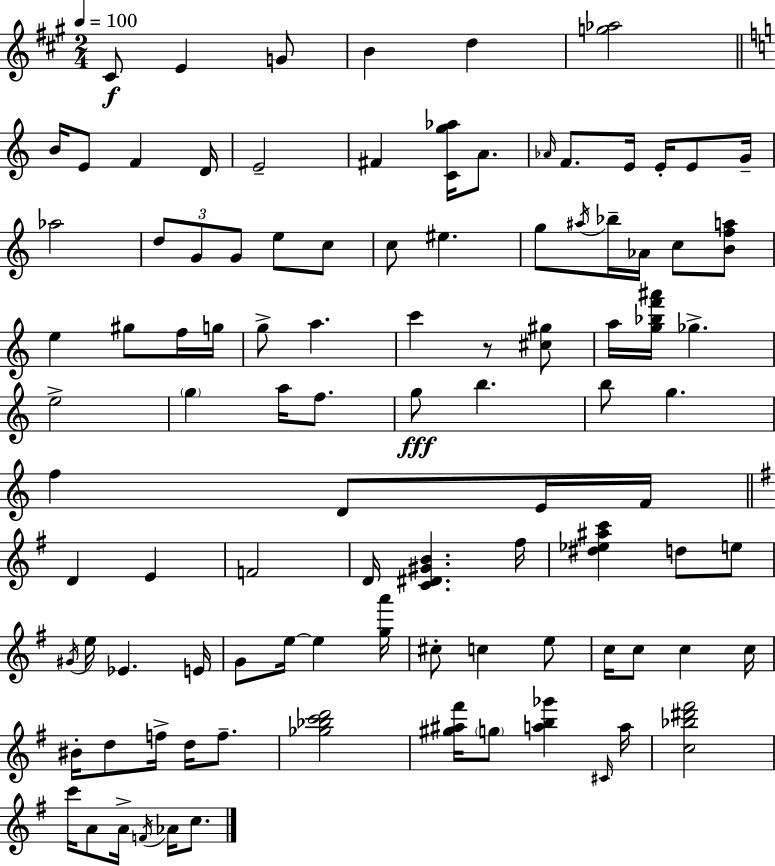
{
  \clef treble
  \numericTimeSignature
  \time 2/4
  \key a \major
  \tempo 4 = 100
  cis'8\f e'4 g'8 | b'4 d''4 | <g'' aes''>2 | \bar "||" \break \key a \minor b'16 e'8 f'4 d'16 | e'2-- | fis'4 <c' g'' aes''>16 a'8. | \grace { aes'16 } f'8. e'16 e'16-. e'8 g'16-- | \break aes''2 | \tuplet 3/2 { d''8 g'8 g'8 } e''8 c''8 | c''8 eis''4. | g''8 \acciaccatura { ais''16 } bes''16-- aes'16 c''8 <b' f'' a''>8 | \break e''4 gis''8 f''16 g''16 | g''8-> a''4. | c'''4 r8 <cis'' gis''>8 | a''16 <g'' bes'' f''' ais'''>16 ges''4.-> | \break e''2-> | \parenthesize g''4 a''16 f''8. | g''8\fff b''4. | b''8 g''4. | \break f''4 d'8 e'16 f'16 | \bar "||" \break \key e \minor d'4 e'4 | f'2 | d'16 <c' dis' gis' b'>4. fis''16 | <dis'' ees'' ais'' c'''>4 d''8 e''8 | \break \acciaccatura { gis'16 } e''16 ees'4. e'16 | g'8 e''16~ e''4 <g'' a'''>16 | cis''8-. c''4 e''8 | c''16 c''8 c''4 c''16 | \break bis'16-. d''8 f''16-> d''16 f''8.-- | <ges'' bes'' c''' d'''>2 | <gis'' ais'' fis'''>16 \parenthesize g''8 <a'' b'' ges'''>4 \grace { cis'16 } a''16 | <c'' bes'' dis''' fis'''>2 | \break c'''16 a'8 a'16-> \acciaccatura { f'16 } aes'16 c''8. | \bar "|."
}